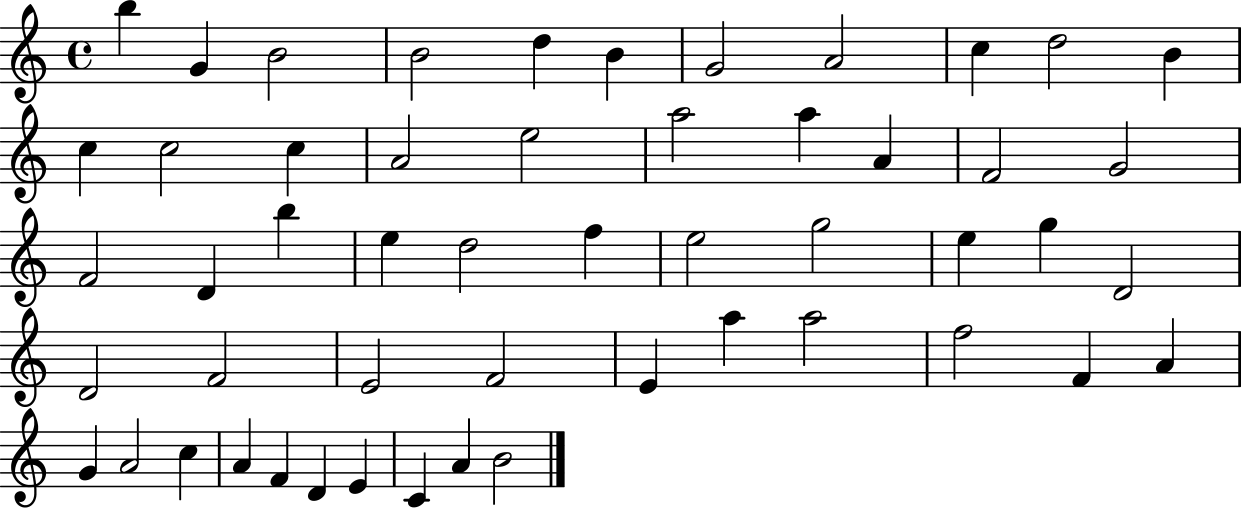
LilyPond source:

{
  \clef treble
  \time 4/4
  \defaultTimeSignature
  \key c \major
  b''4 g'4 b'2 | b'2 d''4 b'4 | g'2 a'2 | c''4 d''2 b'4 | \break c''4 c''2 c''4 | a'2 e''2 | a''2 a''4 a'4 | f'2 g'2 | \break f'2 d'4 b''4 | e''4 d''2 f''4 | e''2 g''2 | e''4 g''4 d'2 | \break d'2 f'2 | e'2 f'2 | e'4 a''4 a''2 | f''2 f'4 a'4 | \break g'4 a'2 c''4 | a'4 f'4 d'4 e'4 | c'4 a'4 b'2 | \bar "|."
}